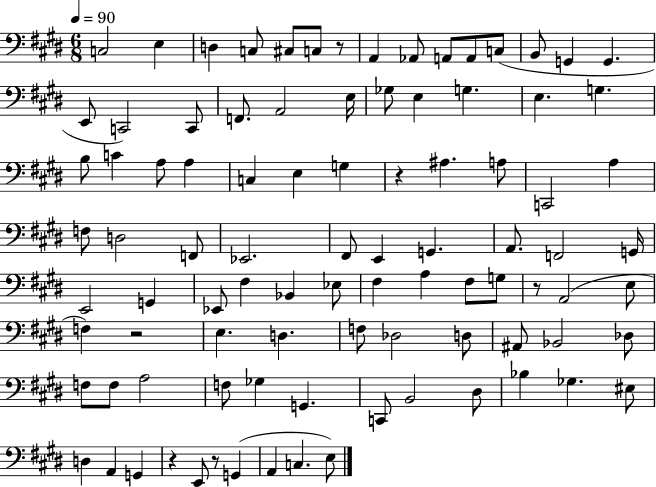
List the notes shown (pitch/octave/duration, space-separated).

C3/h E3/q D3/q C3/e C#3/e C3/e R/e A2/q Ab2/e A2/e A2/e C3/e B2/e G2/q G2/q. E2/e C2/h C2/e F2/e. A2/h E3/s Gb3/e E3/q G3/q. E3/q. G3/q. B3/e C4/q A3/e A3/q C3/q E3/q G3/q R/q A#3/q. A3/e C2/h A3/q F3/e D3/h F2/e Eb2/h. F#2/e E2/q G2/q. A2/e. F2/h G2/s E2/h G2/q Eb2/e F#3/q Bb2/q Eb3/e F#3/q A3/q F#3/e G3/e R/e A2/h E3/e F3/q R/h E3/q. D3/q. F3/e Db3/h D3/e A#2/e Bb2/h Db3/e F3/e F3/e A3/h F3/e Gb3/q G2/q. C2/e B2/h D#3/e Bb3/q Gb3/q. E#3/e D3/q A2/q G2/q R/q E2/e R/e G2/q A2/q C3/q. E3/e